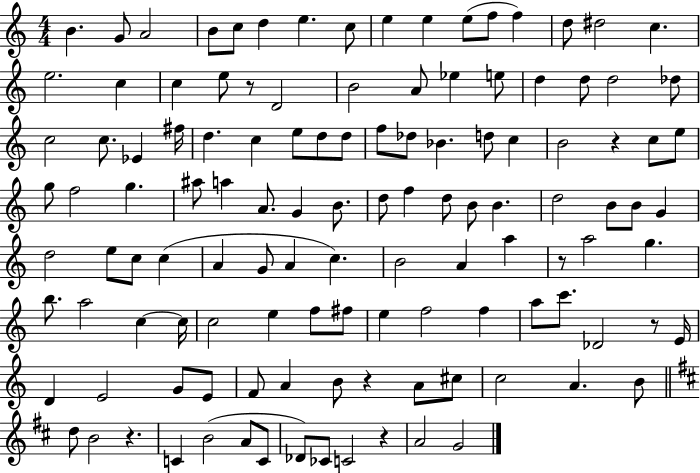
B4/q. G4/e A4/h B4/e C5/e D5/q E5/q. C5/e E5/q E5/q E5/e F5/e F5/q D5/e D#5/h C5/q. E5/h. C5/q C5/q E5/e R/e D4/h B4/h A4/e Eb5/q E5/e D5/q D5/e D5/h Db5/e C5/h C5/e. Eb4/q F#5/s D5/q. C5/q E5/e D5/e D5/e F5/e Db5/e Bb4/q. D5/e C5/q B4/h R/q C5/e E5/e G5/e F5/h G5/q. A#5/e A5/q A4/e. G4/q B4/e. D5/e F5/q D5/e B4/e B4/q. D5/h B4/e B4/e G4/q D5/h E5/e C5/e C5/q A4/q G4/e A4/q C5/q. B4/h A4/q A5/q R/e A5/h G5/q. B5/e. A5/h C5/q C5/s C5/h E5/q F5/e F#5/e E5/q F5/h F5/q A5/e C6/e. Db4/h R/e E4/s D4/q E4/h G4/e E4/e F4/e A4/q B4/e R/q A4/e C#5/e C5/h A4/q. B4/e D5/e B4/h R/q. C4/q B4/h A4/e C4/e Db4/e Cb4/e C4/h R/q A4/h G4/h